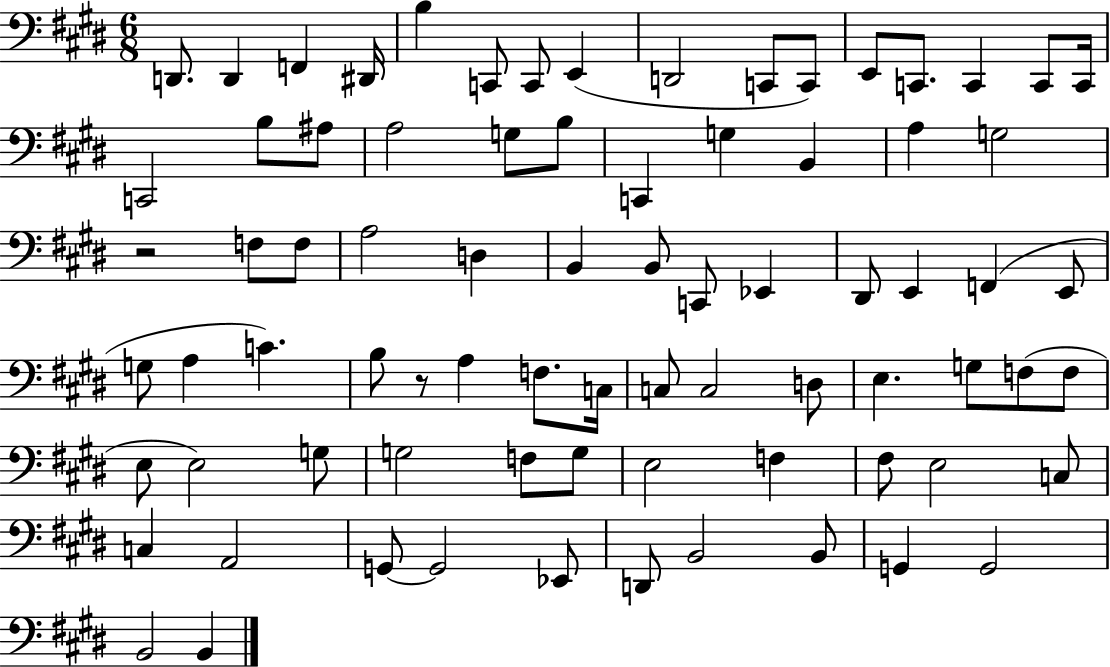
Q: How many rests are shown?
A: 2